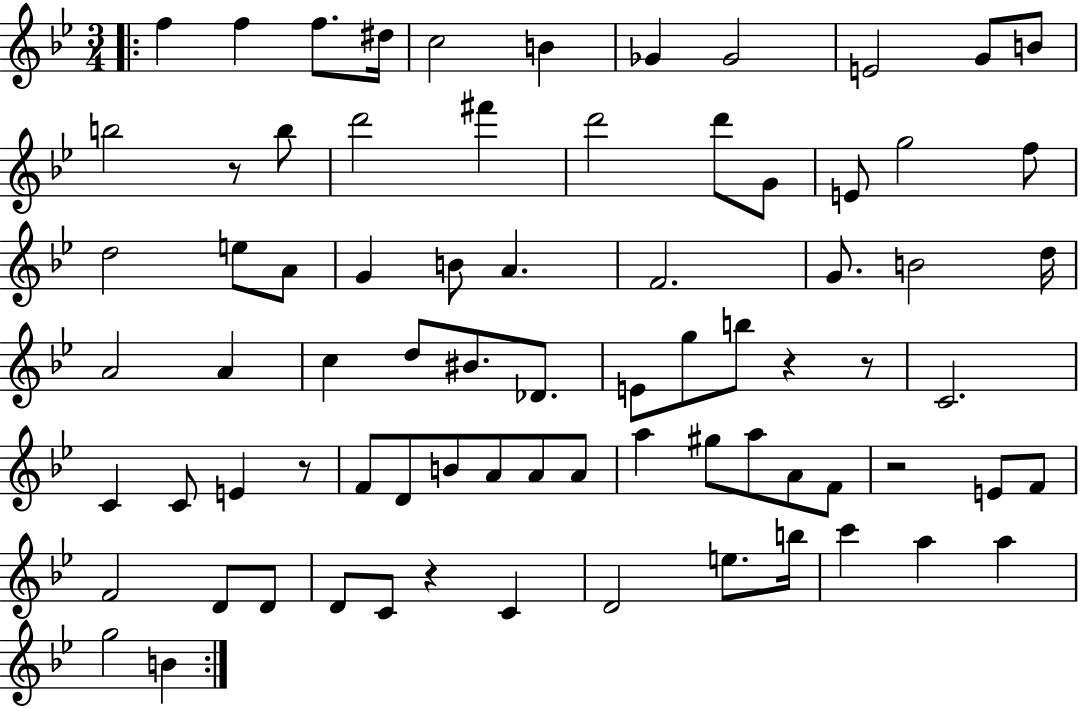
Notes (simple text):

F5/q F5/q F5/e. D#5/s C5/h B4/q Gb4/q Gb4/h E4/h G4/e B4/e B5/h R/e B5/e D6/h F#6/q D6/h D6/e G4/e E4/e G5/h F5/e D5/h E5/e A4/e G4/q B4/e A4/q. F4/h. G4/e. B4/h D5/s A4/h A4/q C5/q D5/e B#4/e. Db4/e. E4/e G5/e B5/e R/q R/e C4/h. C4/q C4/e E4/q R/e F4/e D4/e B4/e A4/e A4/e A4/e A5/q G#5/e A5/e A4/e F4/e R/h E4/e F4/e F4/h D4/e D4/e D4/e C4/e R/q C4/q D4/h E5/e. B5/s C6/q A5/q A5/q G5/h B4/q